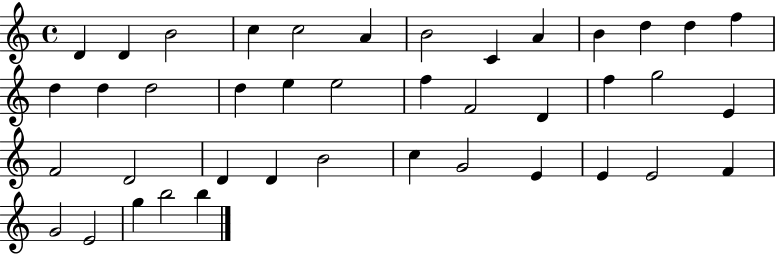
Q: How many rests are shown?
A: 0